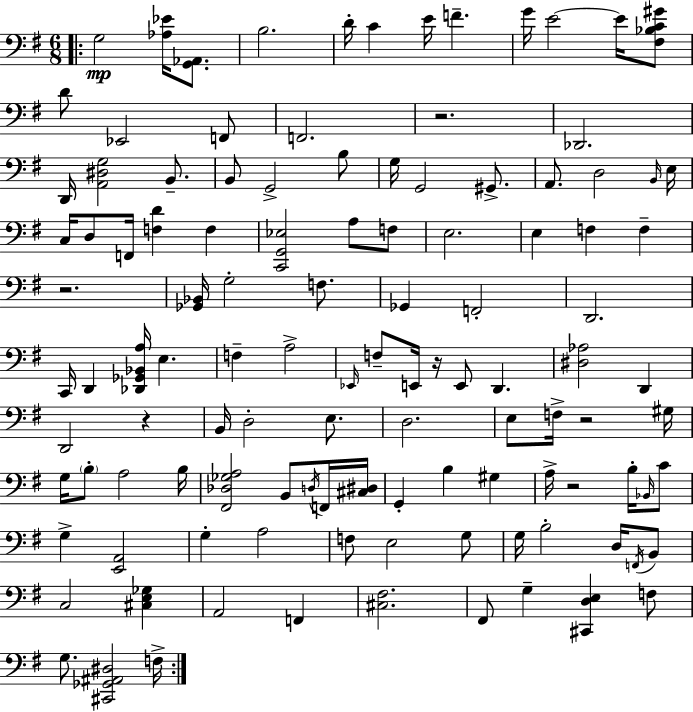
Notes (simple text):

G3/h [Ab3,Eb4]/s [G2,Ab2]/e. B3/h. D4/s C4/q E4/s F4/q. G4/s E4/h E4/s [F#3,Bb3,C4,G#4]/e D4/e Eb2/h F2/e F2/h. R/h. Db2/h. D2/s [A2,D#3,G3]/h B2/e. B2/e G2/h B3/e G3/s G2/h G#2/e. A2/e. D3/h {B2/s} E3/s C3/s D3/e F2/s [F3,D4]/q F3/q [C2,G2,Eb3]/h A3/e F3/e E3/h. E3/q F3/q F3/q R/h. [Gb2,Bb2]/s G3/h F3/e. Gb2/q F2/h D2/h. C2/s D2/q [Db2,Gb2,Bb2,A3]/s E3/q. F3/q A3/h {Eb2/s} F3/e E2/s R/s E2/e D2/q. [D#3,Ab3]/h D2/q D2/h R/q B2/s D3/h E3/e. D3/h. E3/e F3/s R/h G#3/s G3/s B3/e A3/h B3/s [F#2,Db3,Gb3,A3]/h B2/e {D3/s} F2/s [C#3,D#3]/s G2/q B3/q G#3/q A3/s R/h B3/s {Bb2/s} C4/e G3/q [E2,A2]/h G3/q A3/h F3/e E3/h G3/e G3/s B3/h D3/s {F2/s} B2/e C3/h [C#3,E3,Gb3]/q A2/h F2/q [C#3,F#3]/h. F#2/e G3/q [C#2,D3,E3]/q F3/e G3/e. [C#2,Gb2,A#2,D#3]/h F3/s